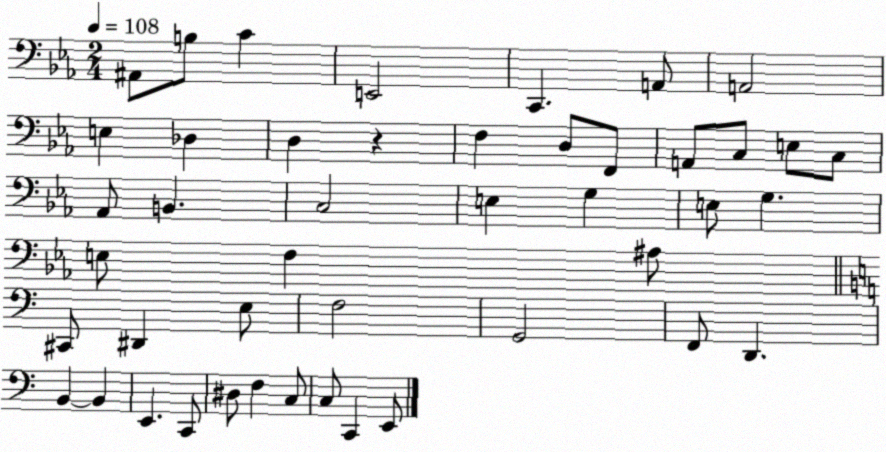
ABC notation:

X:1
T:
M:2/4
L:1/8
Q:1/4=108
K:Eb clef=bass
^A,, =B, C2 | =E,,4 | C,,3 =A,, | =A,,4 |
=E,2 _D,2 | D,2 z2 | F,2 D, F,, | =A,, C, =E, C, |
A,, =B,,3 | C,4 | =E,2 G,2 | =E, G,3 |
=E, F,2 ^A, ||
K:C clef=bass
^C,, ^D,,2 E, | F,4 | G,,4 | F,, D,,3 |
B,,2- B,,2 | E,,3 C,, | ^D, F,2 C, | C, C,,2 E,, |]